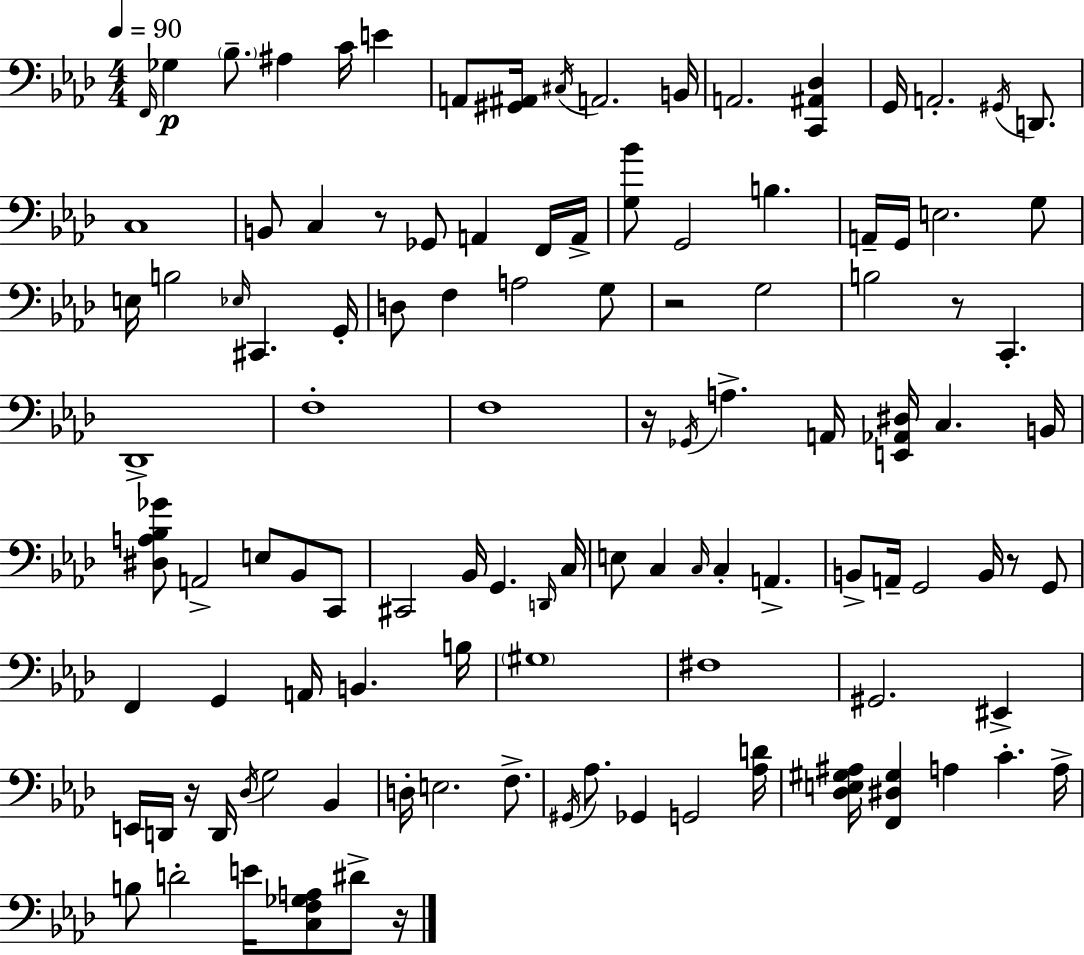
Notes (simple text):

{F2/s} Gb3/q Bb3/e. A#3/q C4/s E4/q A2/e [G#2,A#2]/s {C#3/s} A2/h. B2/s A2/h. [C2,A#2,Db3]/q G2/s A2/h. {G#2/s} D2/e. C3/w B2/e C3/q R/e Gb2/e A2/q F2/s A2/s [G3,Bb4]/e G2/h B3/q. A2/s G2/s E3/h. G3/e E3/s B3/h {Eb3/s} C#2/q. G2/s D3/e F3/q A3/h G3/e R/h G3/h B3/h R/e C2/q. Db2/w F3/w F3/w R/s {Gb2/s} A3/q. A2/s [E2,Ab2,D#3]/s C3/q. B2/s [D#3,A3,Bb3,Gb4]/e A2/h E3/e Bb2/e C2/e C#2/h Bb2/s G2/q. {D2/s} C3/s E3/e C3/q {C3/s} C3/q A2/q. B2/e A2/s G2/h B2/s R/e G2/e F2/q G2/q A2/s B2/q. B3/s G#3/w F#3/w G#2/h. E#2/q E2/s D2/s R/s D2/s {Db3/s} G3/h Bb2/q D3/s E3/h. F3/e. {G#2/s} Ab3/e. Gb2/q G2/h [Ab3,D4]/s [Db3,E3,G#3,A#3]/s [F2,D#3,G#3]/q A3/q C4/q. A3/s B3/e D4/h E4/s [C3,F3,Gb3,A3]/e D#4/e R/s